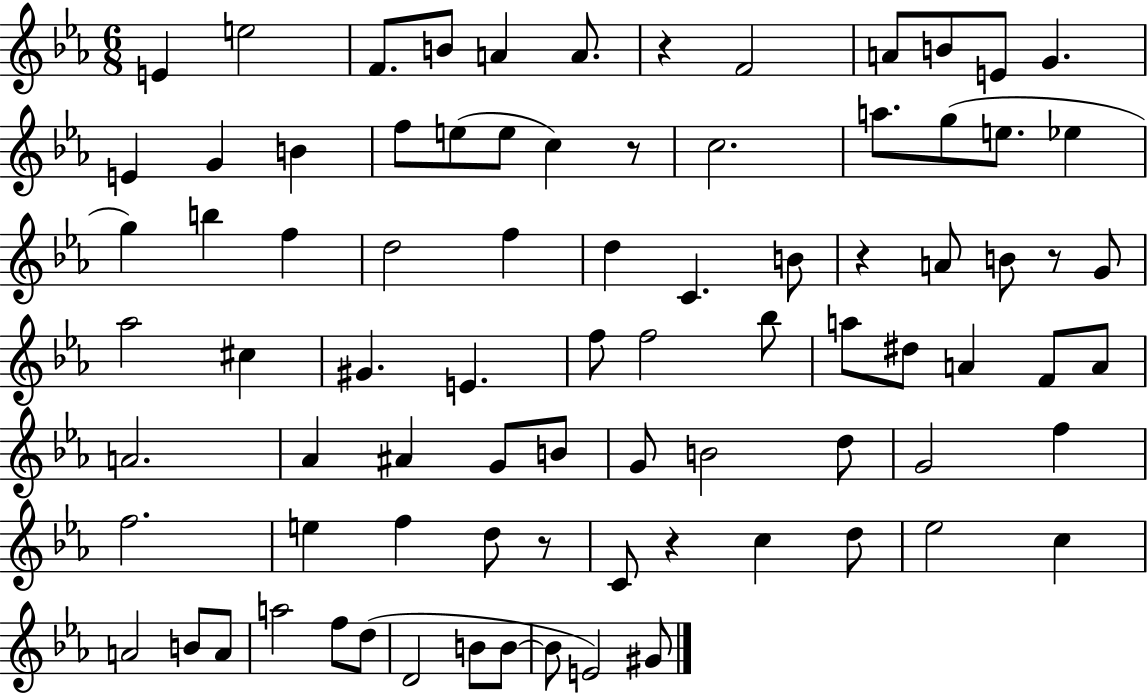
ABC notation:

X:1
T:
M:6/8
L:1/8
K:Eb
=E2 =e4 | F3/2 =B =A2 =A3/2 | z2 F4 | =A =B =E G3 |
=E2 G2 =B2 | f (=e =e c2) z | c6 | =a3/2 (g =e3/2 _e2 |
g2) =b2 f2 | d4 f2 | d2 C3 =B | z2 =A =B z G |
a4 ^c2 | ^G3 =E3 | f f4 b | =a ^d =A2 F =A |
=A6 | A2 ^A2 G =B | G =B4 d | G4 f2 |
f6 | =e2 f2 d z | C z2 c2 d | e4 c2 |
=A4 =B =A | =a4 f (d | D4 =B =B- | =B =E4) ^G |]